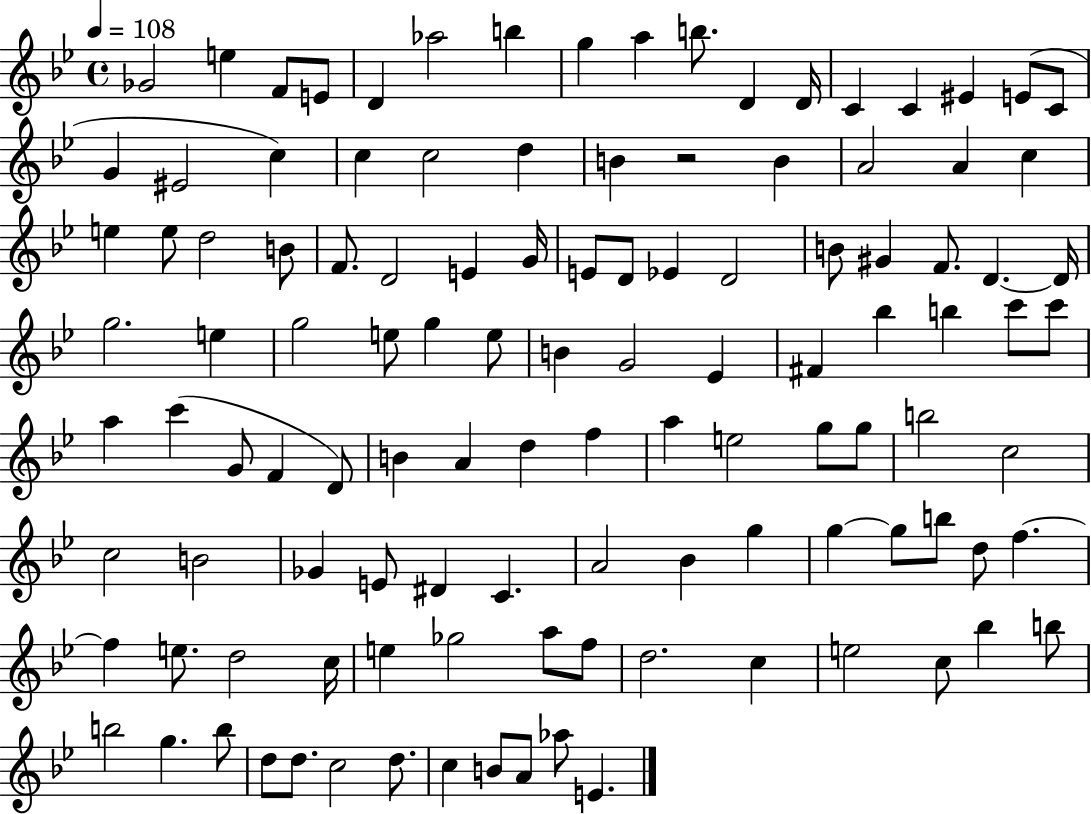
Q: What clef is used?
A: treble